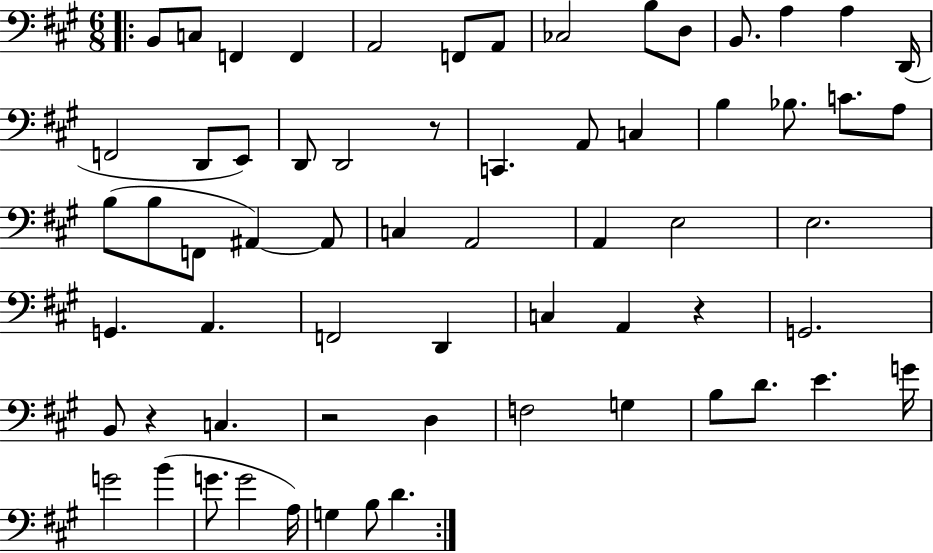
B2/e C3/e F2/q F2/q A2/h F2/e A2/e Cb3/h B3/e D3/e B2/e. A3/q A3/q D2/s F2/h D2/e E2/e D2/e D2/h R/e C2/q. A2/e C3/q B3/q Bb3/e. C4/e. A3/e B3/e B3/e F2/e A#2/q A#2/e C3/q A2/h A2/q E3/h E3/h. G2/q. A2/q. F2/h D2/q C3/q A2/q R/q G2/h. B2/e R/q C3/q. R/h D3/q F3/h G3/q B3/e D4/e. E4/q. G4/s G4/h B4/q G4/e. G4/h A3/s G3/q B3/e D4/q.